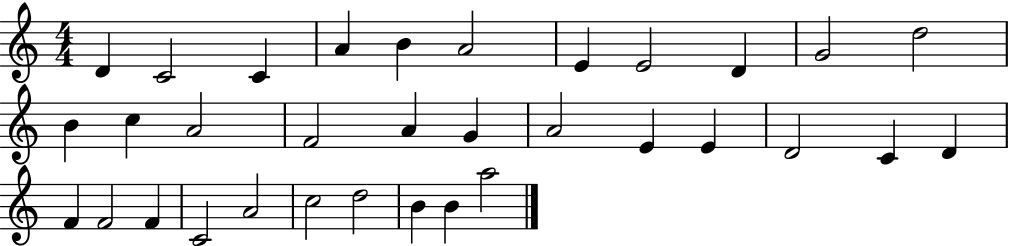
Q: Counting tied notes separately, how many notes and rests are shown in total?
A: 33